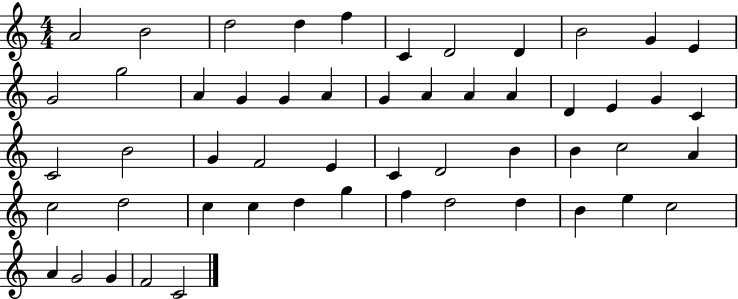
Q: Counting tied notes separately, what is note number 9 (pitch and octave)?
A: B4